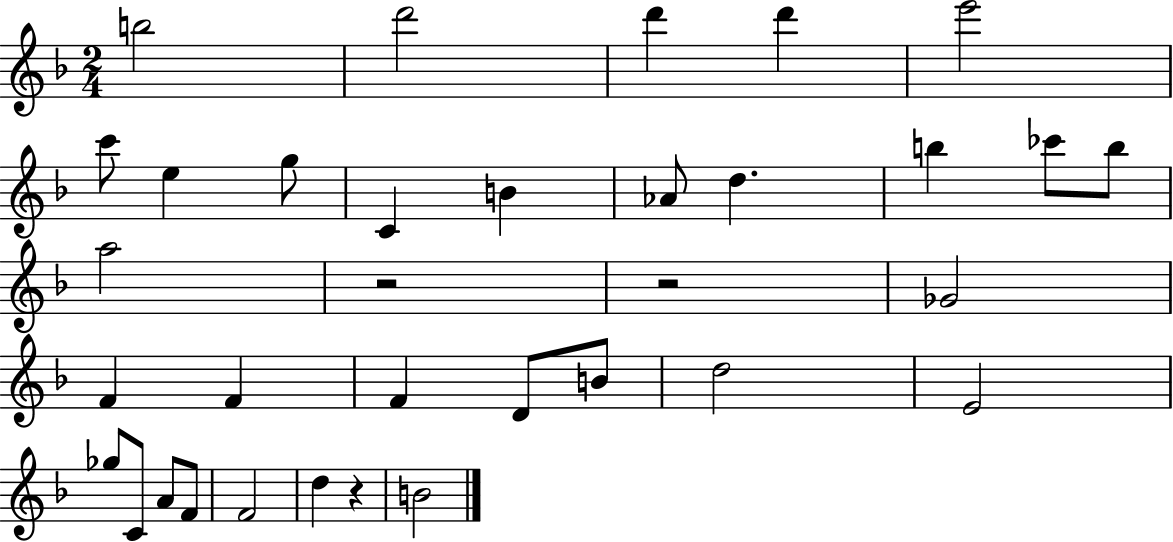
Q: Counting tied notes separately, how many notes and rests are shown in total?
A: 34